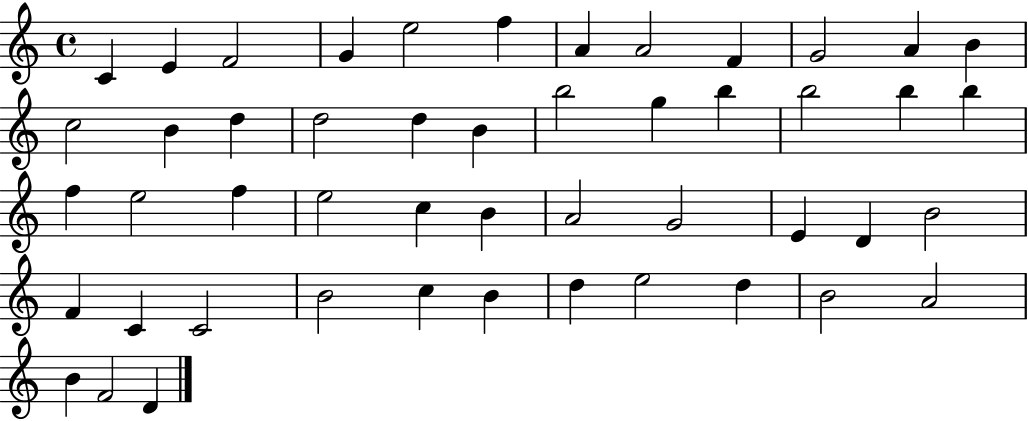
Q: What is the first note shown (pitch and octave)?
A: C4